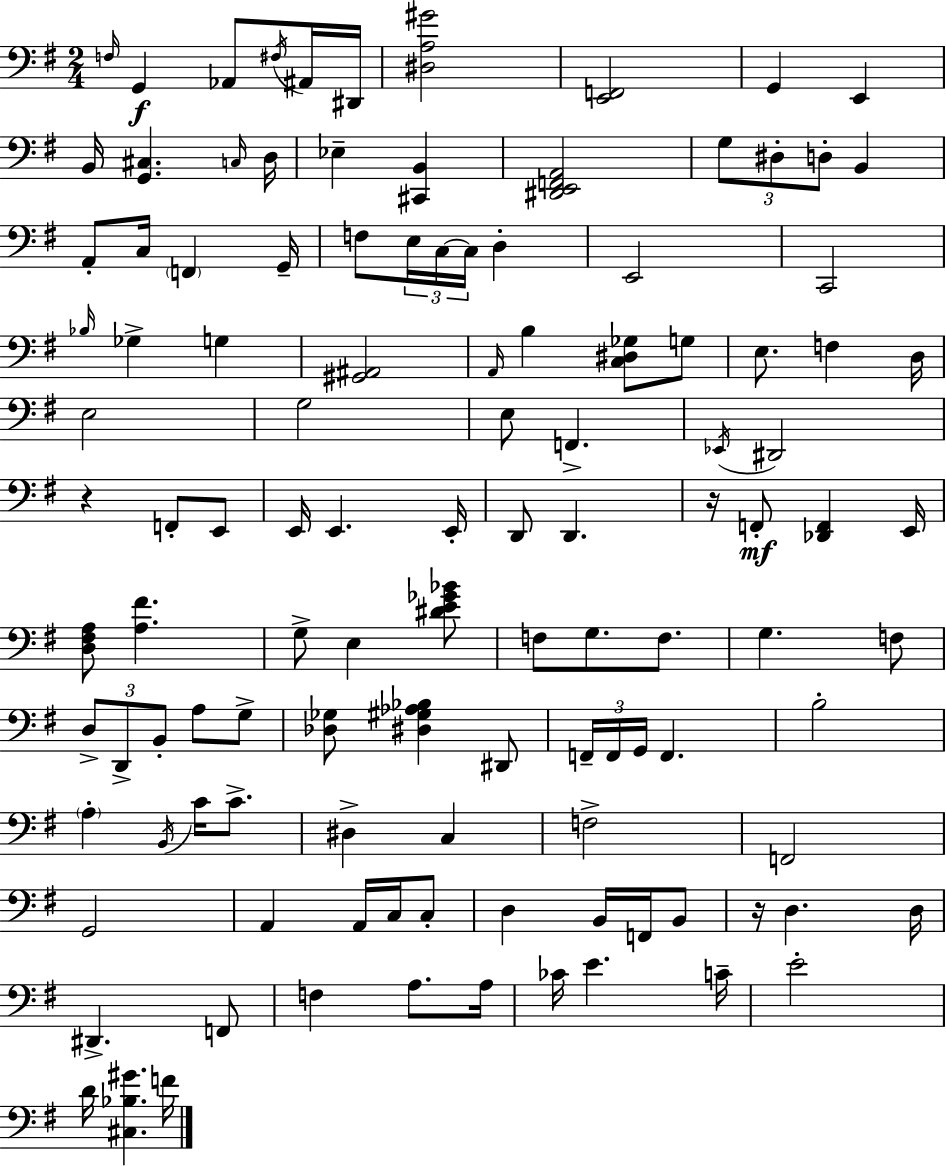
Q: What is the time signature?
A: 2/4